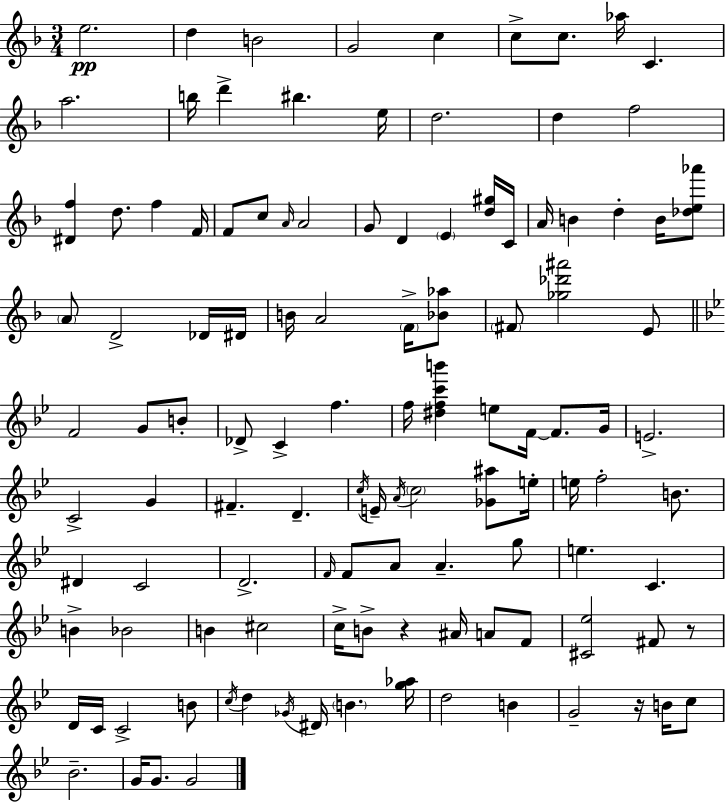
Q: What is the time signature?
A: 3/4